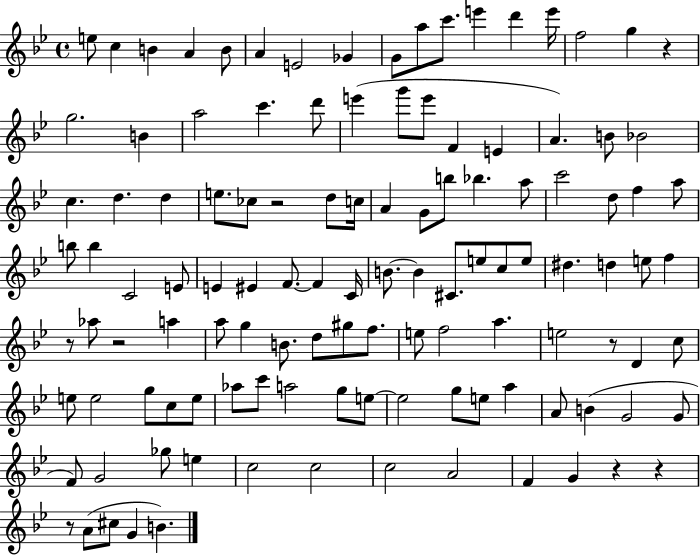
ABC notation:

X:1
T:
M:C
L:1/8
K:Bb
=e c2 =B2 A2 =B | A2 =E4 _G2 | G a c'3/2 =e'2 d'2 =e'/2 | f4 g2 z2 |
g6 =B2 | a4 c'3 d' | (=e'2 g' =e' F2 =E2 | A3) =B _B4 |
c3 d3 d2 | =e3/2 _c z4 d =c/2 | A2 G =b _b3 a | c'4 d f2 a |
=b =b2 C4 =E | =E2 ^E2 F3/2- F2 C/2 | =B3/2- =B2 ^C3/2 =e =c =e | ^d3 =d2 =e f2 |
z _a z4 =a2 | a g2 =B3/2 d ^g f3/2 | =e f4 a3 | =e4 z D2 c |
=e =e4 g c =e | _a c' =a4 g =e- | =e4 g =e a2 | A (=B2 G4 G |
F) G4 _g =e2 | c4 c4 | c4 A4 | F2 G2 z2 z2 |
z (A ^c G2 =B3) |]